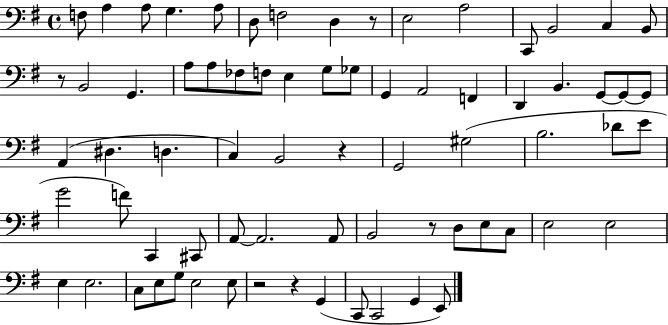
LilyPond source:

{
  \clef bass
  \time 4/4
  \defaultTimeSignature
  \key g \major
  f8 a4 a8 g4. a8 | d8 f2 d4 r8 | e2 a2 | c,8 b,2 c4 b,8 | \break r8 b,2 g,4. | a8 a8 fes8 f8 e4 g8 ges8 | g,4 a,2 f,4 | d,4 b,4. g,8~ g,8~ g,8 | \break a,4( dis4. d4. | c4) b,2 r4 | g,2 gis2( | b2. des'8 e'8 | \break g'2 f'8) c,4 cis,8 | a,8~ a,2. a,8 | b,2 r8 d8 e8 c8 | e2 e2 | \break e4 e2. | c8 e8 g8 e2 e8 | r2 r4 g,4( | c,8 c,2 g,4 e,8) | \break \bar "|."
}